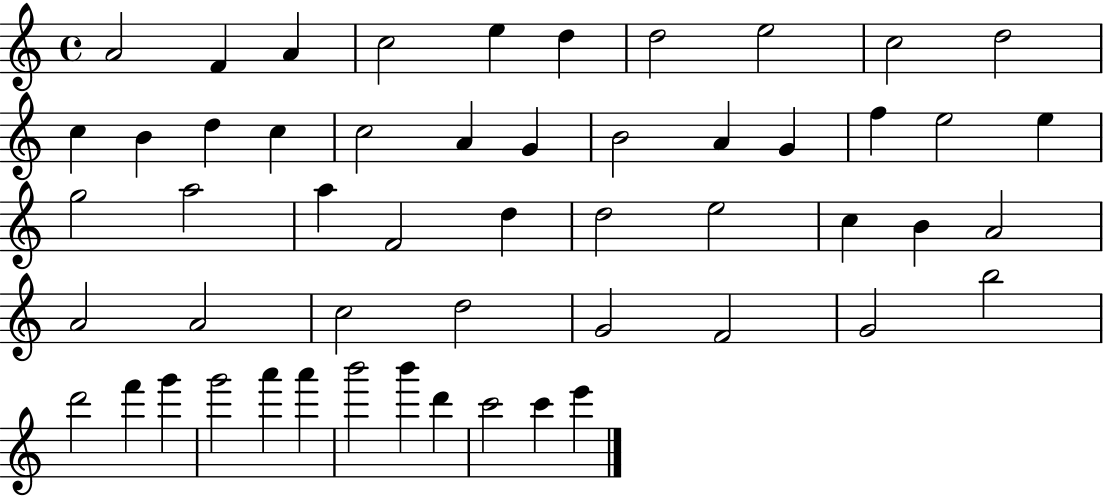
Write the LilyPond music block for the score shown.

{
  \clef treble
  \time 4/4
  \defaultTimeSignature
  \key c \major
  a'2 f'4 a'4 | c''2 e''4 d''4 | d''2 e''2 | c''2 d''2 | \break c''4 b'4 d''4 c''4 | c''2 a'4 g'4 | b'2 a'4 g'4 | f''4 e''2 e''4 | \break g''2 a''2 | a''4 f'2 d''4 | d''2 e''2 | c''4 b'4 a'2 | \break a'2 a'2 | c''2 d''2 | g'2 f'2 | g'2 b''2 | \break d'''2 f'''4 g'''4 | g'''2 a'''4 a'''4 | b'''2 b'''4 d'''4 | c'''2 c'''4 e'''4 | \break \bar "|."
}